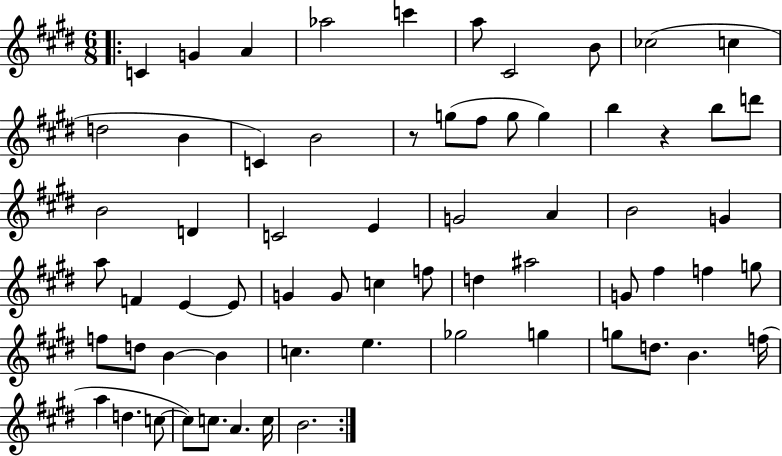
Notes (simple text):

C4/q G4/q A4/q Ab5/h C6/q A5/e C#4/h B4/e Cb5/h C5/q D5/h B4/q C4/q B4/h R/e G5/e F#5/e G5/e G5/q B5/q R/q B5/e D6/e B4/h D4/q C4/h E4/q G4/h A4/q B4/h G4/q A5/e F4/q E4/q E4/e G4/q G4/e C5/q F5/e D5/q A#5/h G4/e F#5/q F5/q G5/e F5/e D5/e B4/q B4/q C5/q. E5/q. Gb5/h G5/q G5/e D5/e. B4/q. F5/s A5/q D5/q. C5/e C5/e C5/e. A4/q. C5/s B4/h.